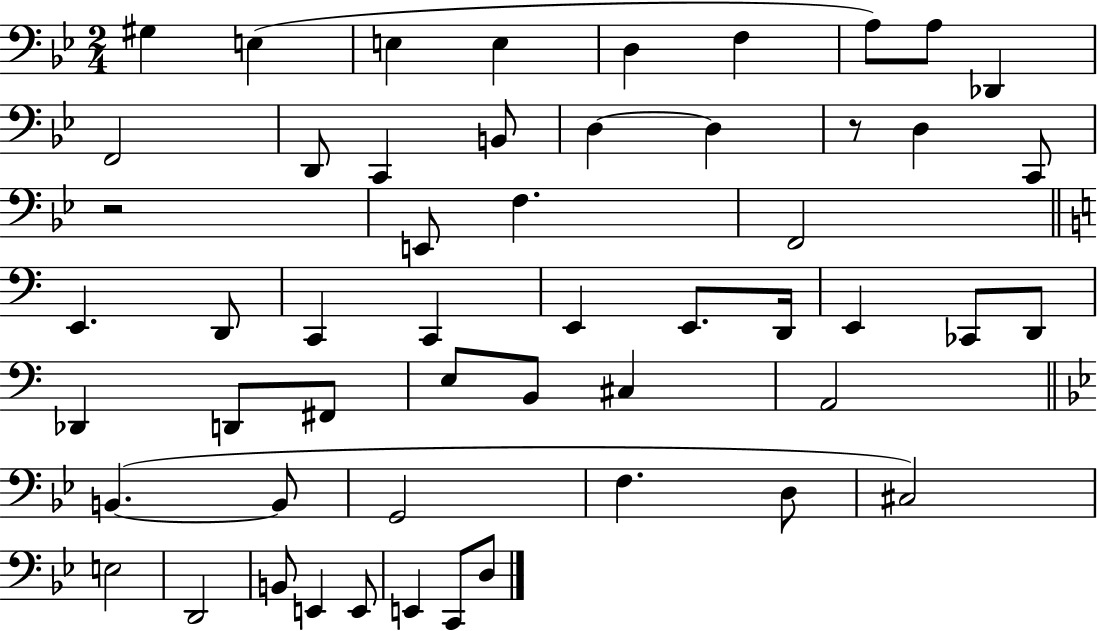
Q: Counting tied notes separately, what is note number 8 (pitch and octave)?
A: A3